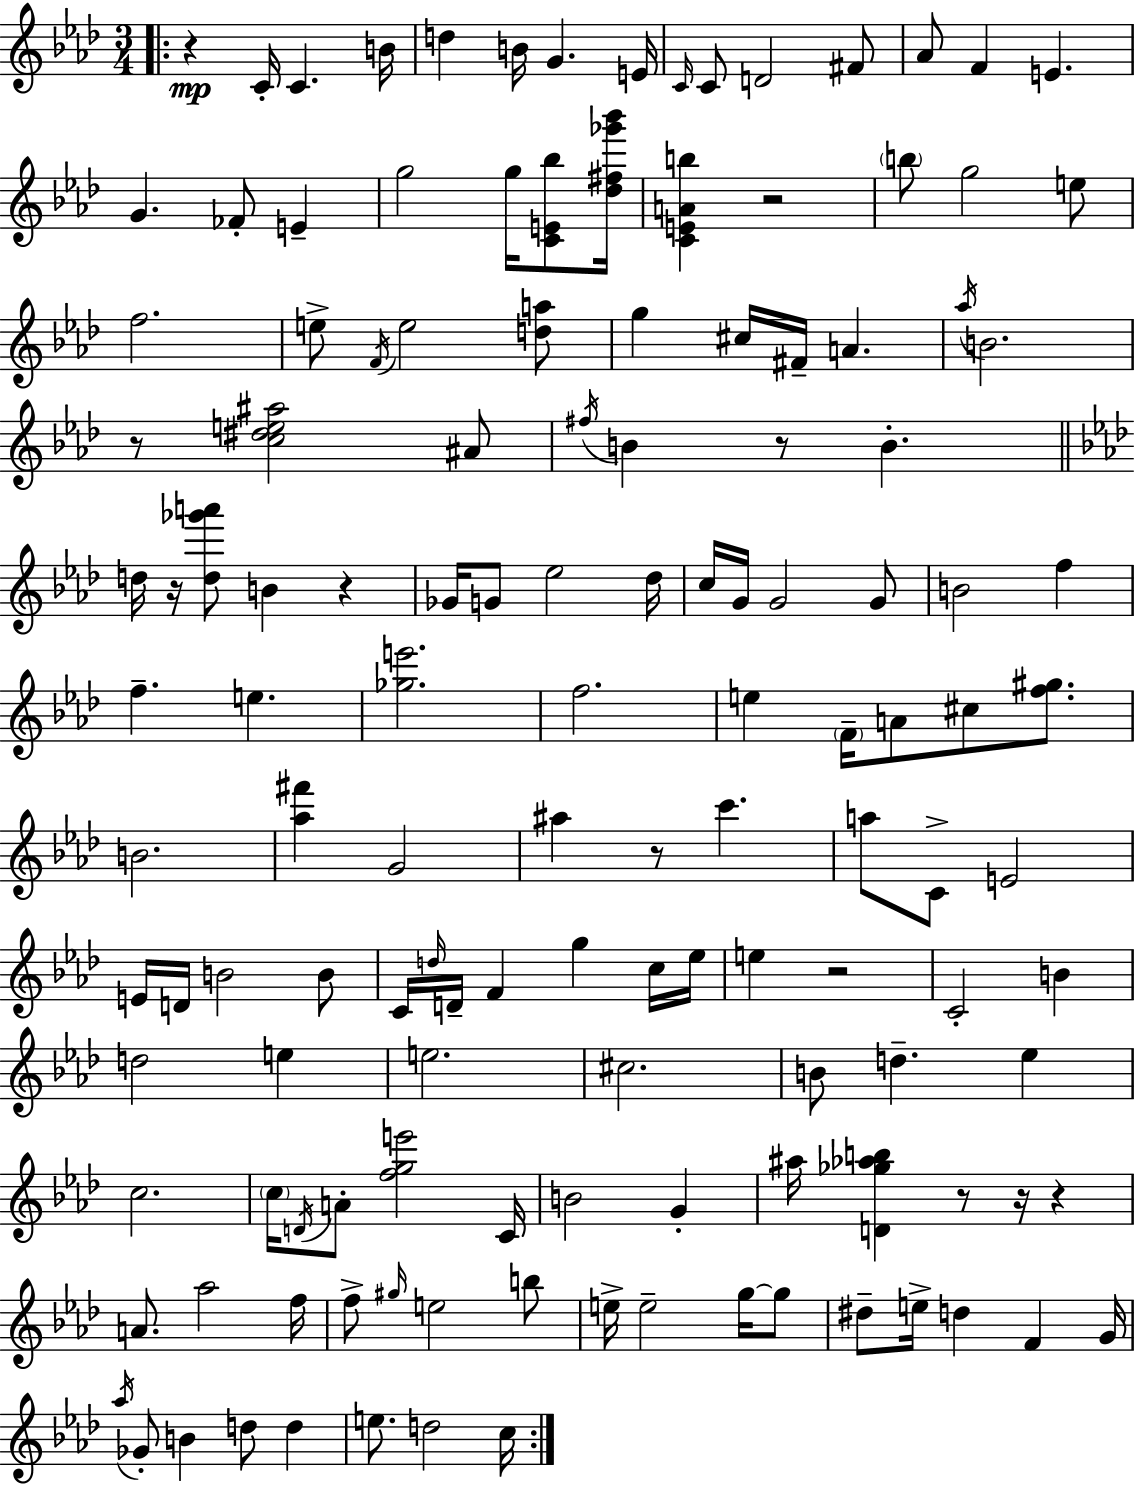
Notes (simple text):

R/q C4/s C4/q. B4/s D5/q B4/s G4/q. E4/s {C4/s} C4/e D4/h F#4/e Ab4/e F4/q E4/q. G4/q. Fb4/e E4/q G5/h G5/s [C4,E4,Bb5]/e [Db5,F#5,Gb6,Bb6]/s [C4,E4,A4,B5]/q R/h B5/e G5/h E5/e F5/h. E5/e {F4/s} E5/h [D5,A5]/e G5/q C#5/s F#4/s A4/q. {Ab5/s} B4/h. R/e [C5,D#5,E5,A#5]/h A#4/e {F#5/s} B4/q R/e B4/q. D5/s R/s [D5,Gb6,A6]/e B4/q R/q Gb4/s G4/e Eb5/h Db5/s C5/s G4/s G4/h G4/e B4/h F5/q F5/q. E5/q. [Gb5,E6]/h. F5/h. E5/q F4/s A4/e C#5/e [F5,G#5]/e. B4/h. [Ab5,F#6]/q G4/h A#5/q R/e C6/q. A5/e C4/e E4/h E4/s D4/s B4/h B4/e C4/s {D5/s} D4/s F4/q G5/q C5/s Eb5/s E5/q R/h C4/h B4/q D5/h E5/q E5/h. C#5/h. B4/e D5/q. Eb5/q C5/h. C5/s {D4/s} A4/e [F5,G5,E6]/h C4/s B4/h G4/q A#5/s [D4,Gb5,Ab5,B5]/q R/e R/s R/q A4/e. Ab5/h F5/s F5/e {G#5/s} E5/h B5/e E5/s E5/h G5/s G5/e D#5/e E5/s D5/q F4/q G4/s {Ab5/s} Gb4/e B4/q D5/e D5/q E5/e. D5/h C5/s